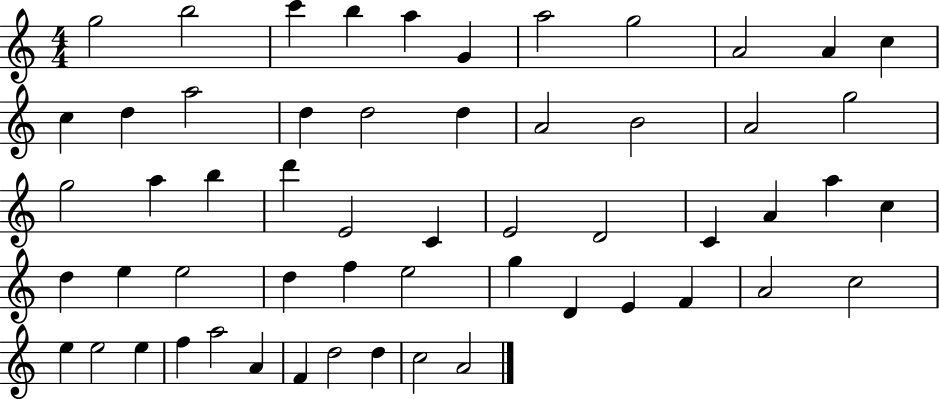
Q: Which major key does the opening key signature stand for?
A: C major